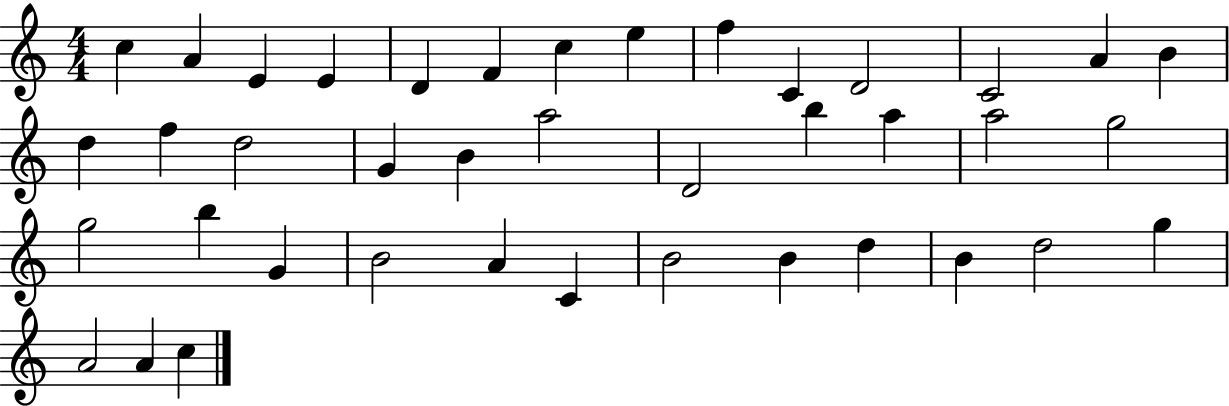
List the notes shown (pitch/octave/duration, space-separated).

C5/q A4/q E4/q E4/q D4/q F4/q C5/q E5/q F5/q C4/q D4/h C4/h A4/q B4/q D5/q F5/q D5/h G4/q B4/q A5/h D4/h B5/q A5/q A5/h G5/h G5/h B5/q G4/q B4/h A4/q C4/q B4/h B4/q D5/q B4/q D5/h G5/q A4/h A4/q C5/q